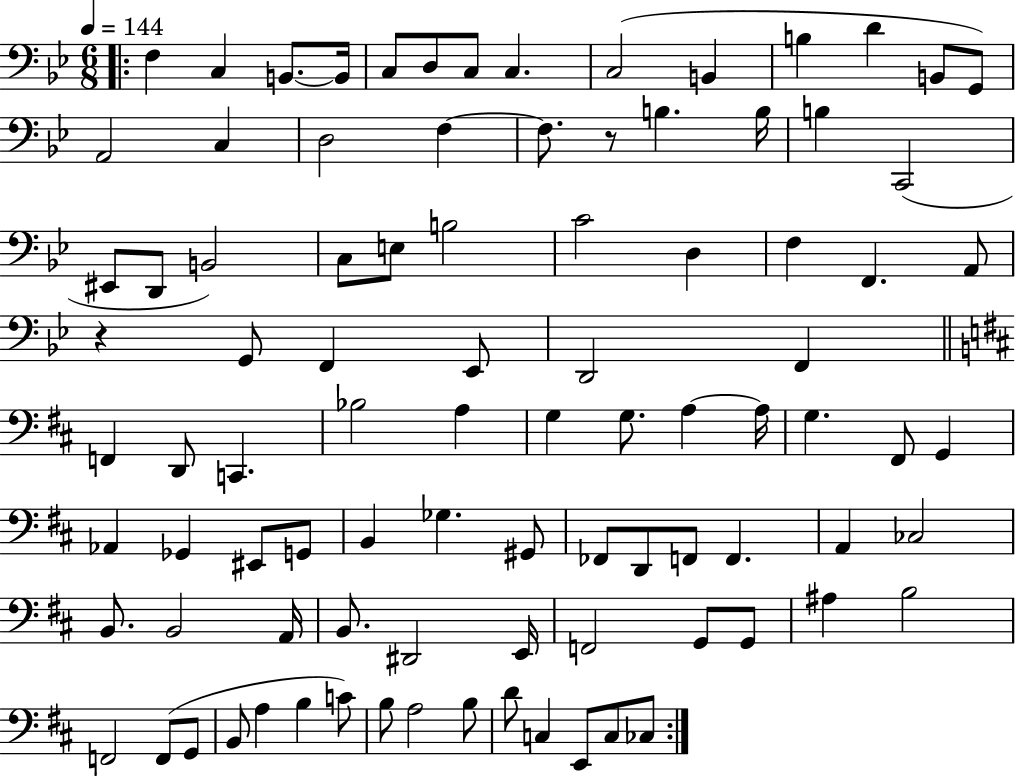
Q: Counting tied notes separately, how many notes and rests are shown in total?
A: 92